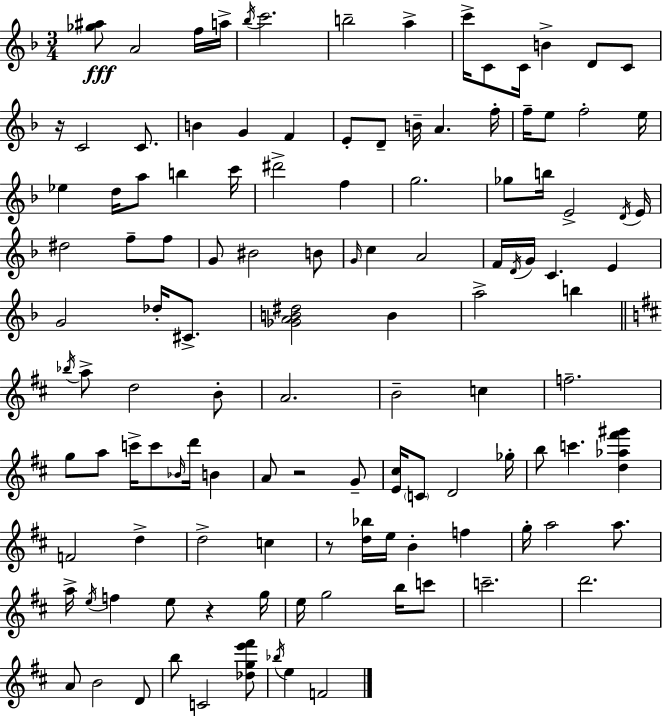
{
  \clef treble
  \numericTimeSignature
  \time 3/4
  \key f \major
  <ges'' ais''>8\fff a'2 f''16 a''16-> | \acciaccatura { bes''16 } c'''2. | b''2-- a''4-> | c'''16-> c'8 c'16 b'4-> d'8 c'8 | \break r16 c'2 c'8. | b'4 g'4 f'4 | e'8-. d'8-- b'16-- a'4. f''16-. | f''16-- e''8 f''2-. e''16 | \break ees''4 d''16 a''8 b''4 c'''16 | dis'''2-> f''4 | g''2. | ges''8 b''16 e'2-> \acciaccatura { d'16 } e'16 | \break dis''2 f''8-- f''8 | g'8 bis'2 b'8 | \grace { g'16 } c''4 a'2 | f'16 \acciaccatura { d'16 } g'16 c'4. e'4 | \break g'2 des''16-. cis'8.-> | <ges' a' b' dis''>2 b'4 | a''2-> b''4 | \bar "||" \break \key d \major \acciaccatura { bes''16 } a''8-> d''2 b'8-. | a'2. | b'2-- c''4 | f''2.-- | \break g''8 a''8 c'''16-> c'''8 \grace { bes'16 } d'''16 b'4 | a'8 r2 g'8-- | <e' cis''>16 \parenthesize c'8 d'2 ges''16-. | b''8 c'''4. <d'' aes'' fis''' gis'''>4 | \break f'2 d''4-> | d''2-> c''4 | r8 <d'' bes''>16 e''16 b'4-. f''4 | g''16-. a''2 a''8. | \break a''16-> \acciaccatura { e''16 } f''4 e''8 r4 g''16 | e''16 g''2 b''16 c'''8 | c'''2.-- | d'''2. | \break a'8 b'2 d'8 | b''8 c'2 <des'' g'' e''' fis'''>8 | \acciaccatura { bes''16 } e''4 f'2 | \bar "|."
}